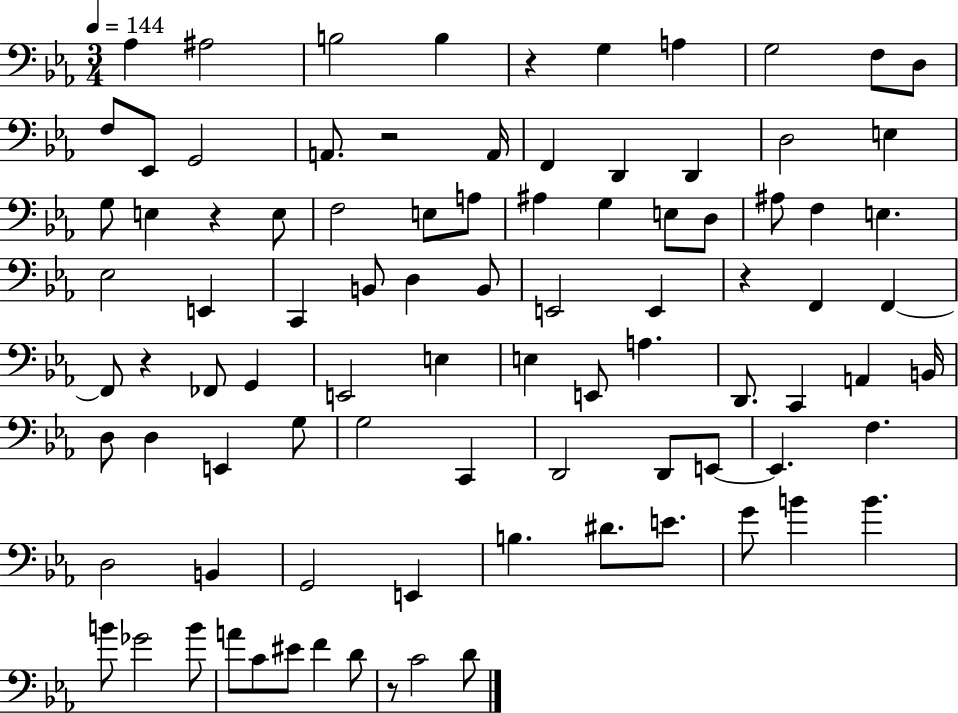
{
  \clef bass
  \numericTimeSignature
  \time 3/4
  \key ees \major
  \tempo 4 = 144
  aes4 ais2 | b2 b4 | r4 g4 a4 | g2 f8 d8 | \break f8 ees,8 g,2 | a,8. r2 a,16 | f,4 d,4 d,4 | d2 e4 | \break g8 e4 r4 e8 | f2 e8 a8 | ais4 g4 e8 d8 | ais8 f4 e4. | \break ees2 e,4 | c,4 b,8 d4 b,8 | e,2 e,4 | r4 f,4 f,4~ | \break f,8 r4 fes,8 g,4 | e,2 e4 | e4 e,8 a4. | d,8. c,4 a,4 b,16 | \break d8 d4 e,4 g8 | g2 c,4 | d,2 d,8 e,8~ | e,4. f4. | \break d2 b,4 | g,2 e,4 | b4. dis'8. e'8. | g'8 b'4 b'4. | \break b'8 ges'2 b'8 | a'8 c'8 eis'8 f'4 d'8 | r8 c'2 d'8 | \bar "|."
}